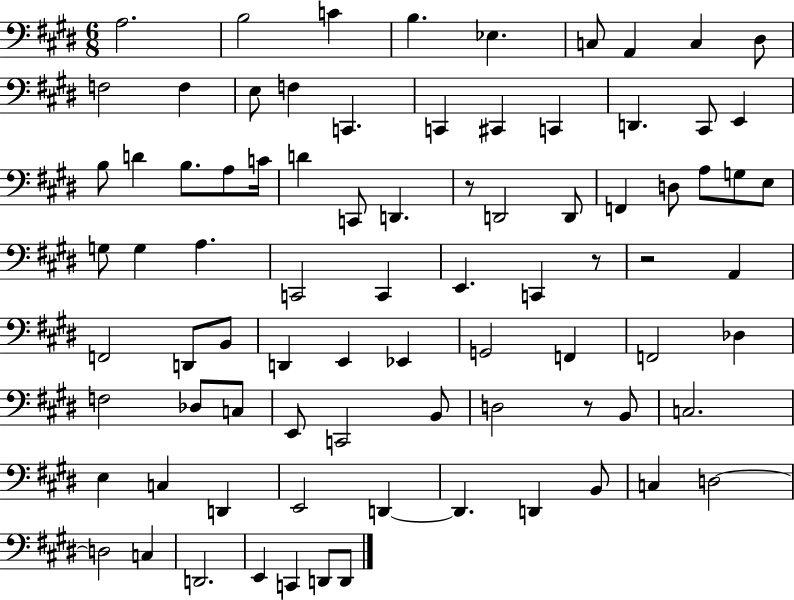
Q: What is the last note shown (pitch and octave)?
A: D2